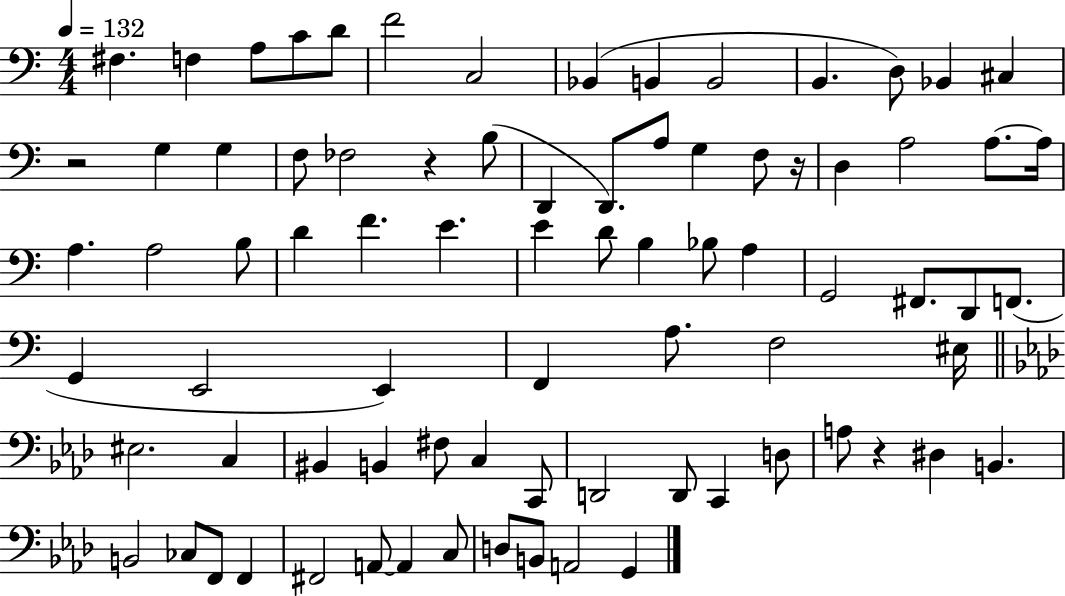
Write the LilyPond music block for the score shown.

{
  \clef bass
  \numericTimeSignature
  \time 4/4
  \key c \major
  \tempo 4 = 132
  fis4. f4 a8 c'8 d'8 | f'2 c2 | bes,4( b,4 b,2 | b,4. d8) bes,4 cis4 | \break r2 g4 g4 | f8 fes2 r4 b8( | d,4 d,8.) a8 g4 f8 r16 | d4 a2 a8.~ a16 | \break a4. a2 b8 | d'4 f'4. e'4. | e'4 d'8 b4 bes8 a4 | g,2 fis,8. d,8 f,8.( | \break g,4 e,2 e,4) | f,4 a8. f2 eis16 | \bar "||" \break \key aes \major eis2. c4 | bis,4 b,4 fis8 c4 c,8 | d,2 d,8 c,4 d8 | a8 r4 dis4 b,4. | \break b,2 ces8 f,8 f,4 | fis,2 a,8~ a,4 c8 | d8 b,8 a,2 g,4 | \bar "|."
}